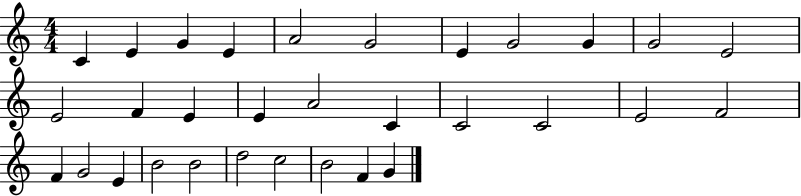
{
  \clef treble
  \numericTimeSignature
  \time 4/4
  \key c \major
  c'4 e'4 g'4 e'4 | a'2 g'2 | e'4 g'2 g'4 | g'2 e'2 | \break e'2 f'4 e'4 | e'4 a'2 c'4 | c'2 c'2 | e'2 f'2 | \break f'4 g'2 e'4 | b'2 b'2 | d''2 c''2 | b'2 f'4 g'4 | \break \bar "|."
}